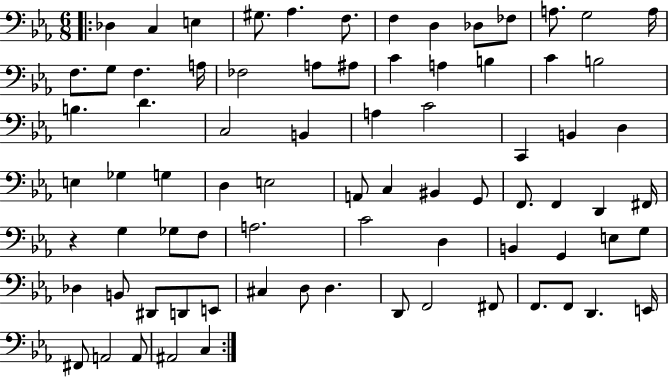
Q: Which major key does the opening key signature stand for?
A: Eb major